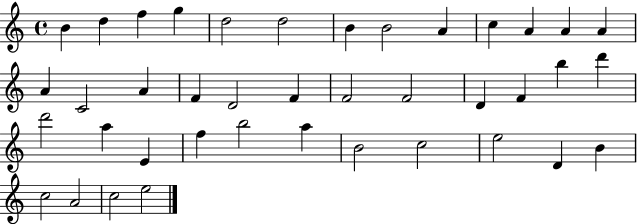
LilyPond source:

{
  \clef treble
  \time 4/4
  \defaultTimeSignature
  \key c \major
  b'4 d''4 f''4 g''4 | d''2 d''2 | b'4 b'2 a'4 | c''4 a'4 a'4 a'4 | \break a'4 c'2 a'4 | f'4 d'2 f'4 | f'2 f'2 | d'4 f'4 b''4 d'''4 | \break d'''2 a''4 e'4 | f''4 b''2 a''4 | b'2 c''2 | e''2 d'4 b'4 | \break c''2 a'2 | c''2 e''2 | \bar "|."
}